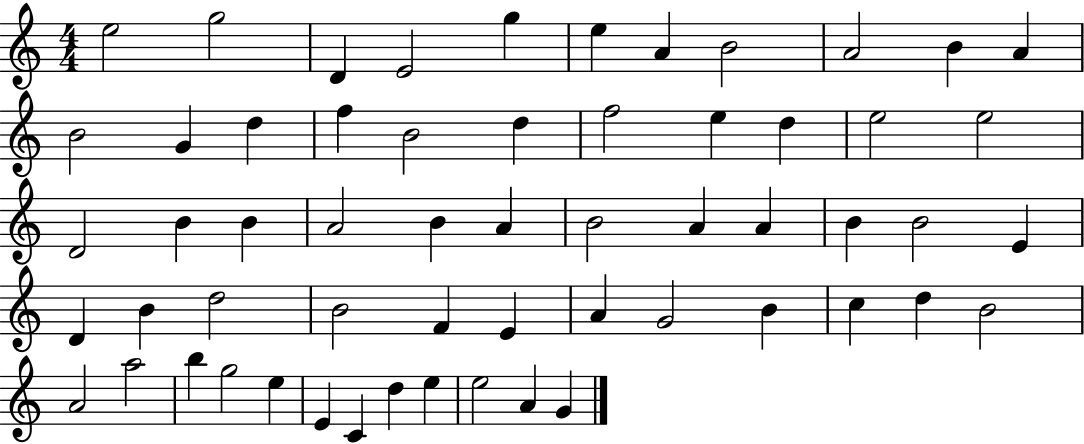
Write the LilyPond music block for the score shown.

{
  \clef treble
  \numericTimeSignature
  \time 4/4
  \key c \major
  e''2 g''2 | d'4 e'2 g''4 | e''4 a'4 b'2 | a'2 b'4 a'4 | \break b'2 g'4 d''4 | f''4 b'2 d''4 | f''2 e''4 d''4 | e''2 e''2 | \break d'2 b'4 b'4 | a'2 b'4 a'4 | b'2 a'4 a'4 | b'4 b'2 e'4 | \break d'4 b'4 d''2 | b'2 f'4 e'4 | a'4 g'2 b'4 | c''4 d''4 b'2 | \break a'2 a''2 | b''4 g''2 e''4 | e'4 c'4 d''4 e''4 | e''2 a'4 g'4 | \break \bar "|."
}